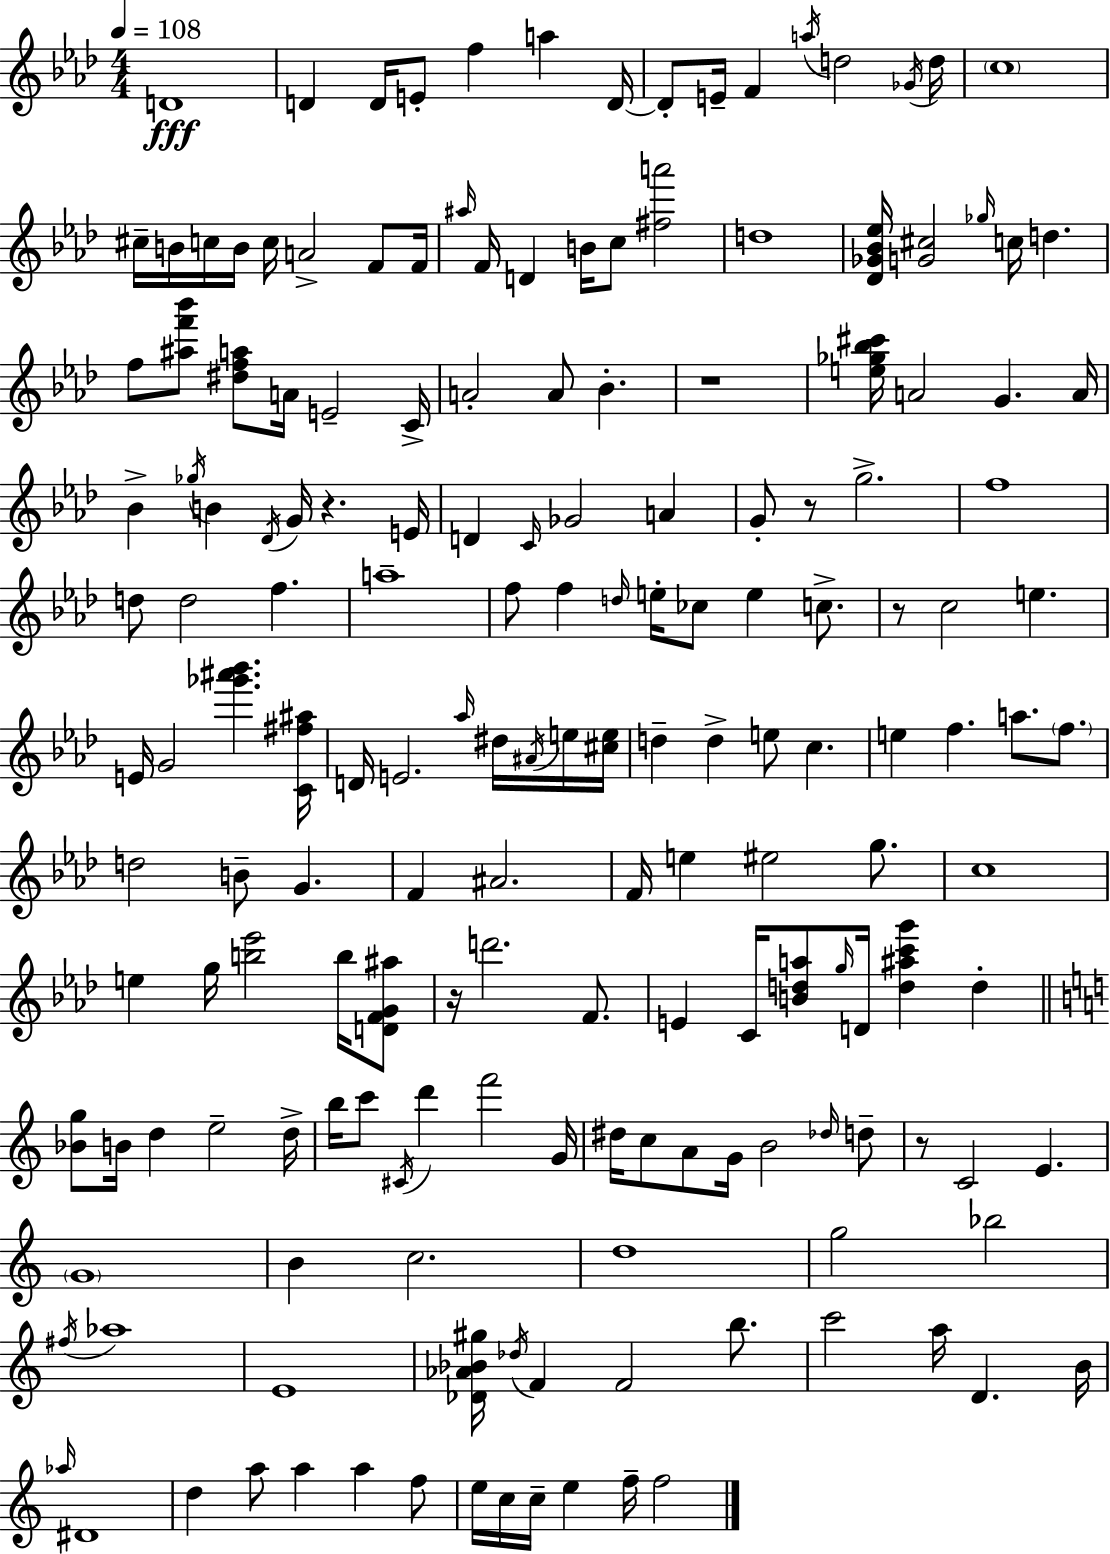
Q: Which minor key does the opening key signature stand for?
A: F minor